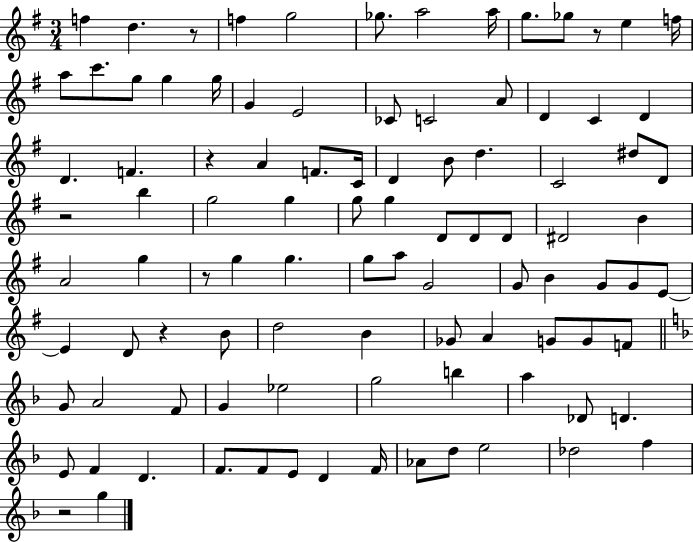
{
  \clef treble
  \numericTimeSignature
  \time 3/4
  \key g \major
  f''4 d''4. r8 | f''4 g''2 | ges''8. a''2 a''16 | g''8. ges''8 r8 e''4 f''16 | \break a''8 c'''8. g''8 g''4 g''16 | g'4 e'2 | ces'8 c'2 a'8 | d'4 c'4 d'4 | \break d'4. f'4. | r4 a'4 f'8. c'16 | d'4 b'8 d''4. | c'2 dis''8 d'8 | \break r2 b''4 | g''2 g''4 | g''8 g''4 d'8 d'8 d'8 | dis'2 b'4 | \break a'2 g''4 | r8 g''4 g''4. | g''8 a''8 g'2 | g'8 b'4 g'8 g'8 e'8~ | \break e'4 d'8 r4 b'8 | d''2 b'4 | ges'8 a'4 g'8 g'8 f'8 | \bar "||" \break \key d \minor g'8 a'2 f'8 | g'4 ees''2 | g''2 b''4 | a''4 des'8 d'4. | \break e'8 f'4 d'4. | f'8. f'8 e'8 d'4 f'16 | aes'8 d''8 e''2 | des''2 f''4 | \break r2 g''4 | \bar "|."
}